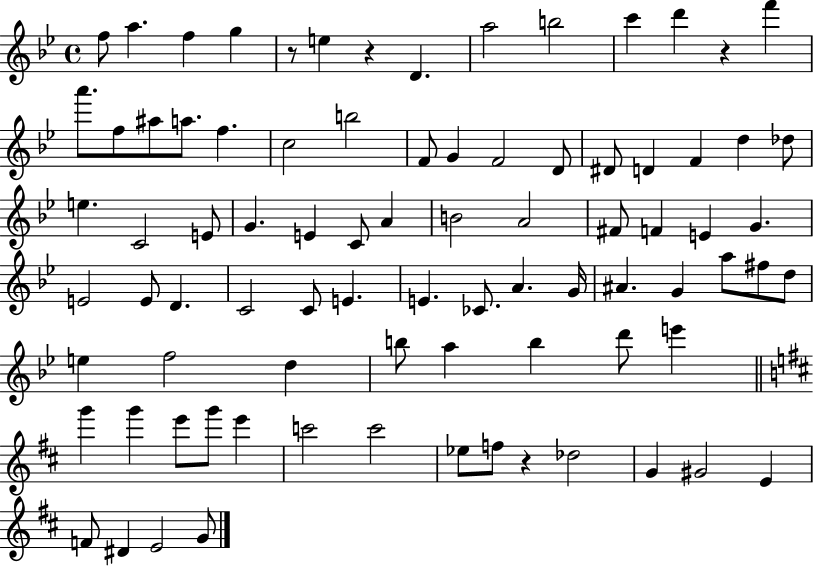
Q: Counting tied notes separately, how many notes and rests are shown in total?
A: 84